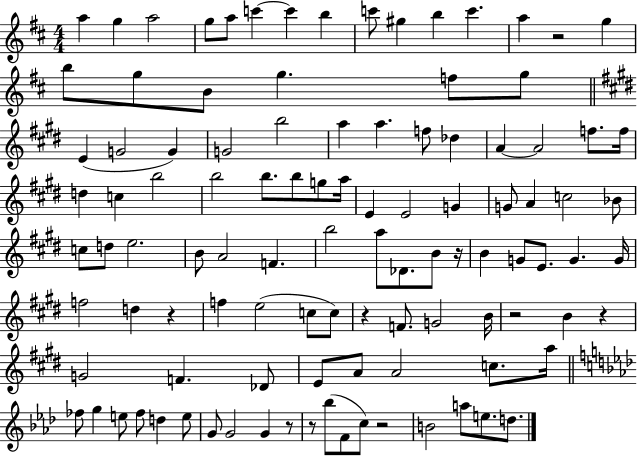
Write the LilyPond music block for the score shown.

{
  \clef treble
  \numericTimeSignature
  \time 4/4
  \key d \major
  a''4 g''4 a''2 | g''8 a''8 c'''4~ c'''4 b''4 | c'''8 gis''4 b''4 c'''4. | a''4 r2 g''4 | \break b''8 g''8 b'8 g''4. f''8 g''8 | \bar "||" \break \key e \major e'4( g'2 g'4) | g'2 b''2 | a''4 a''4. f''8 des''4 | a'4~ a'2 f''8. f''16 | \break d''4 c''4 b''2 | b''2 b''8. b''8 g''8 a''16 | e'4 e'2 g'4 | g'8 a'4 c''2 bes'8 | \break c''8 d''8 e''2. | b'8 a'2 f'4. | b''2 a''8 des'8. b'8 r16 | b'4 g'8 e'8. g'4. g'16 | \break f''2 d''4 r4 | f''4 e''2( c''8 c''8) | r4 f'8. g'2 b'16 | r2 b'4 r4 | \break g'2 f'4. des'8 | e'8 a'8 a'2 c''8. a''16 | \bar "||" \break \key aes \major fes''8 g''4 e''8 fes''8 d''4 e''8 | g'8 g'2 g'4 r8 | r8 bes''8( f'8 c''8) r2 | b'2 a''8 e''8. d''8. | \break \bar "|."
}